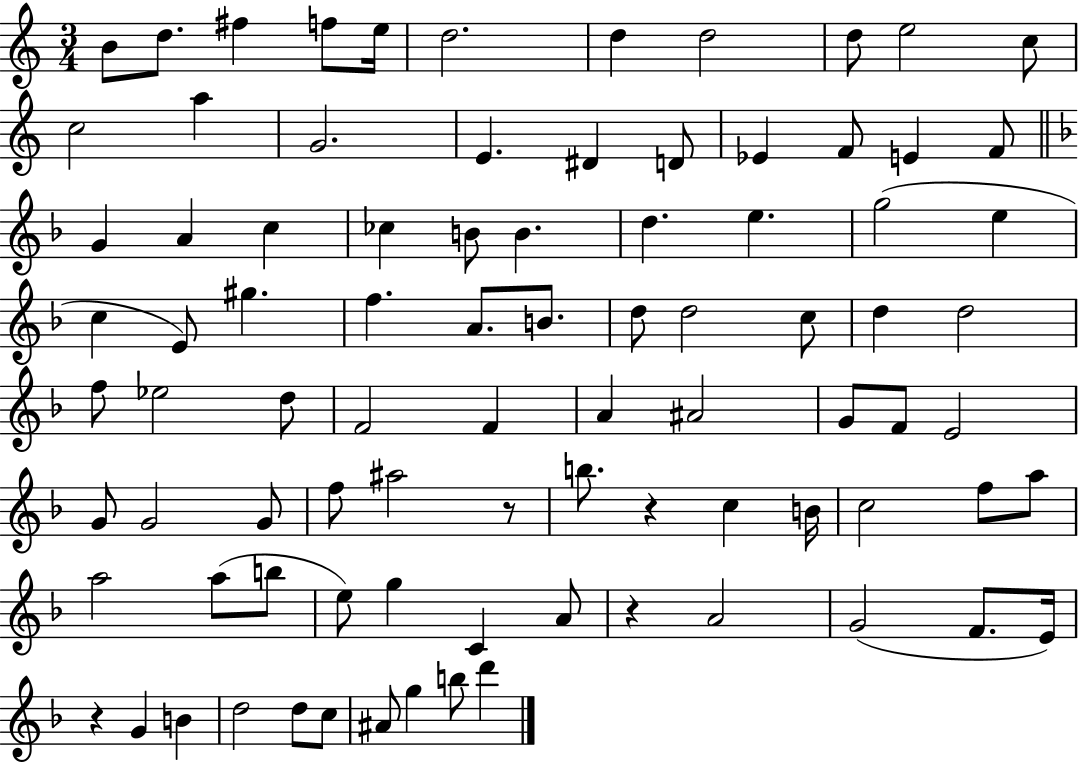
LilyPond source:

{
  \clef treble
  \numericTimeSignature
  \time 3/4
  \key c \major
  b'8 d''8. fis''4 f''8 e''16 | d''2. | d''4 d''2 | d''8 e''2 c''8 | \break c''2 a''4 | g'2. | e'4. dis'4 d'8 | ees'4 f'8 e'4 f'8 | \break \bar "||" \break \key d \minor g'4 a'4 c''4 | ces''4 b'8 b'4. | d''4. e''4. | g''2( e''4 | \break c''4 e'8) gis''4. | f''4. a'8. b'8. | d''8 d''2 c''8 | d''4 d''2 | \break f''8 ees''2 d''8 | f'2 f'4 | a'4 ais'2 | g'8 f'8 e'2 | \break g'8 g'2 g'8 | f''8 ais''2 r8 | b''8. r4 c''4 b'16 | c''2 f''8 a''8 | \break a''2 a''8( b''8 | e''8) g''4 c'4 a'8 | r4 a'2 | g'2( f'8. e'16) | \break r4 g'4 b'4 | d''2 d''8 c''8 | ais'8 g''4 b''8 d'''4 | \bar "|."
}